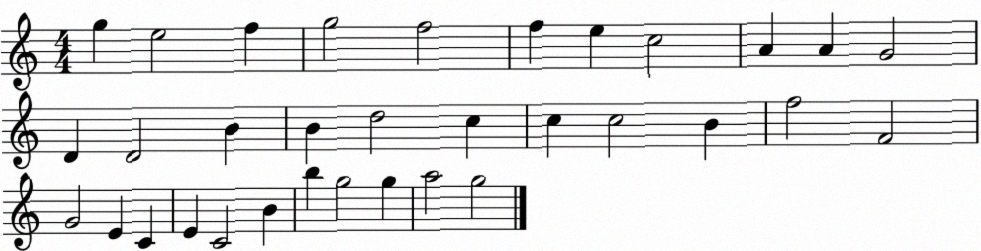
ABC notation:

X:1
T:
M:4/4
L:1/8
K:C
g2 e4 f2 | g4 f4 | f2 e2 c4 | A2 A2 G4 |
D2 D4 B2 | B2 d4 c2 | c2 c4 B2 | f4 F4 |
G4 E2 C2 | E2 C4 B2 | b2 g4 g2 | a4 g4 |]